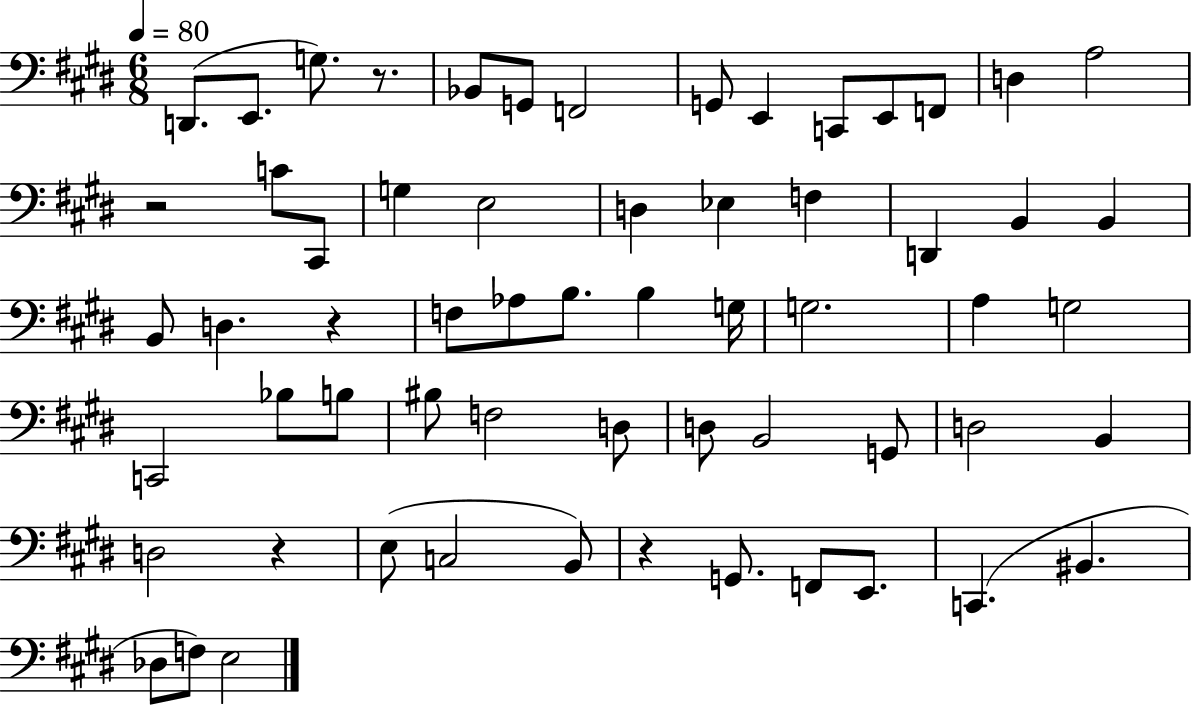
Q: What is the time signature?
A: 6/8